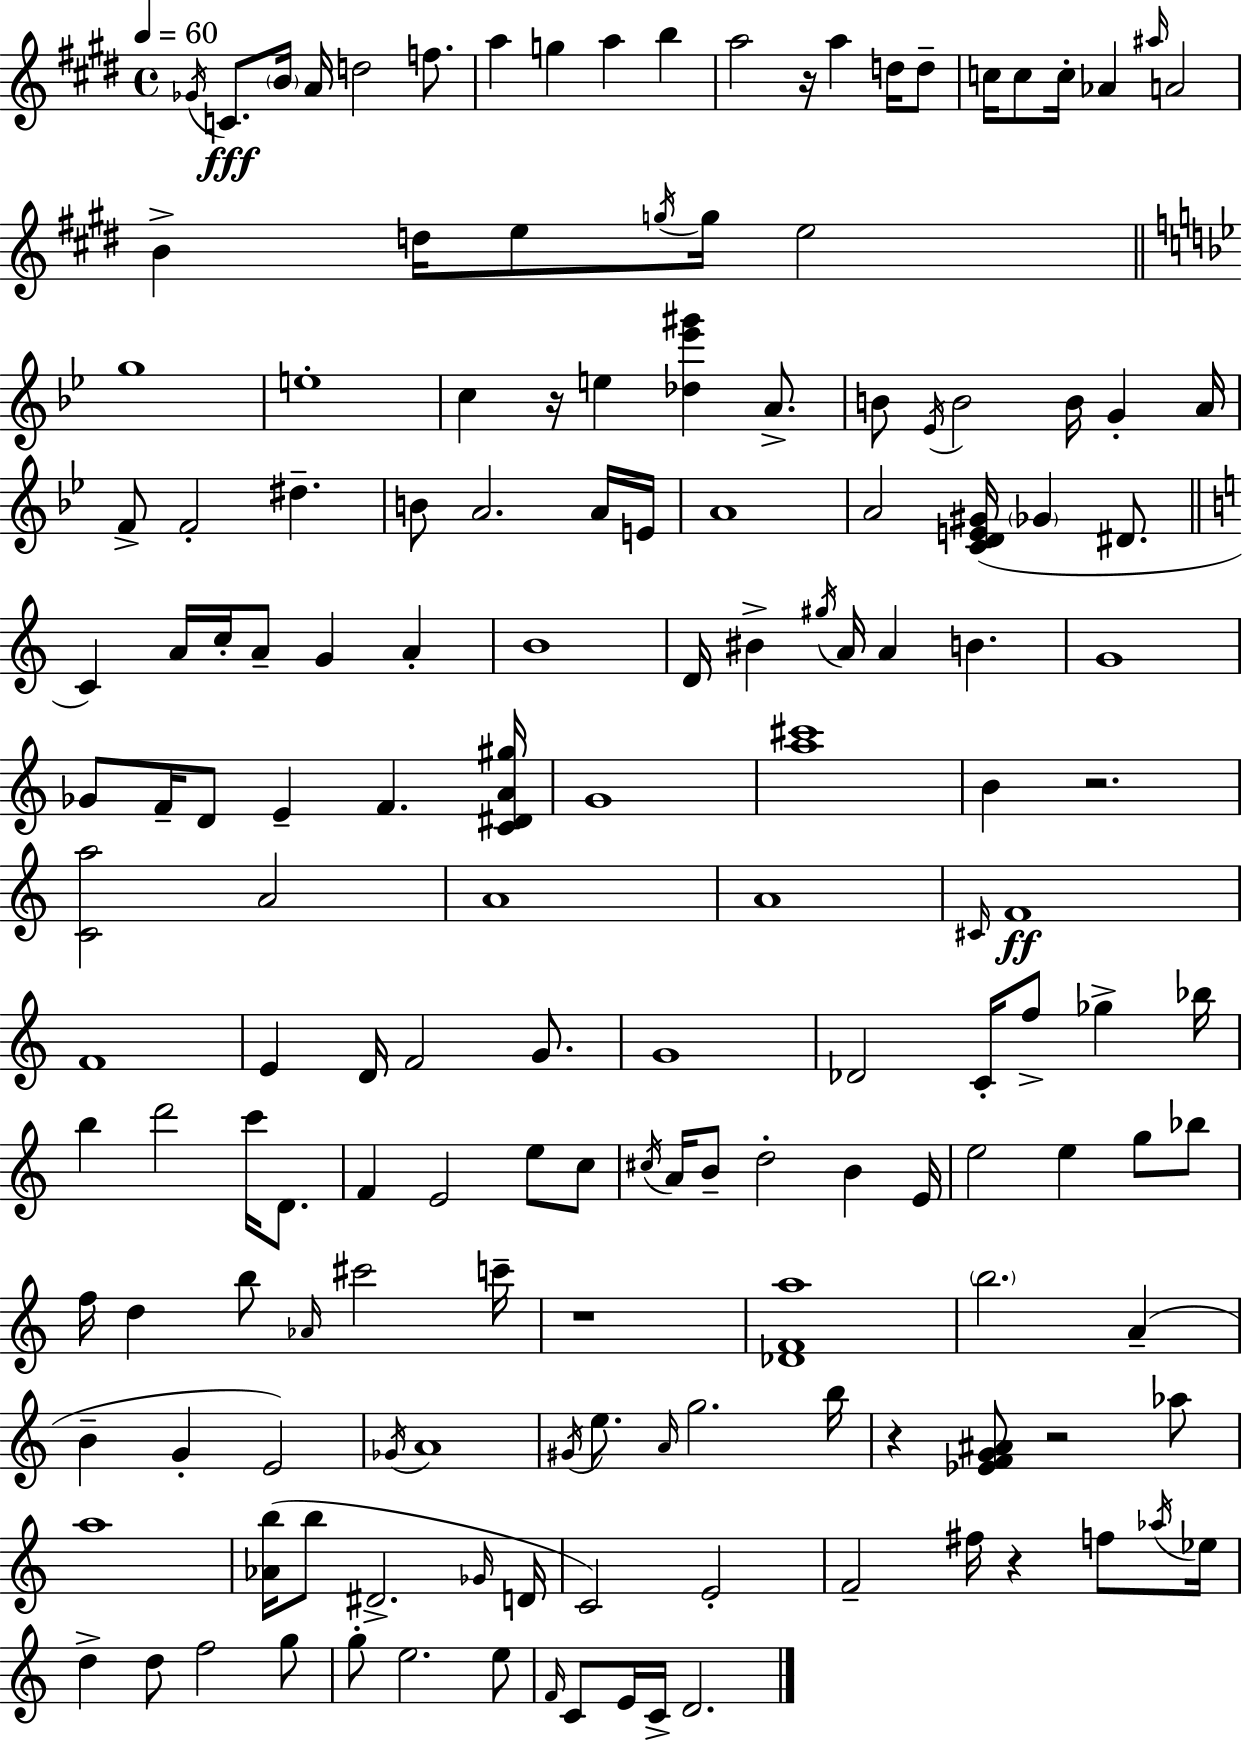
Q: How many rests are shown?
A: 7